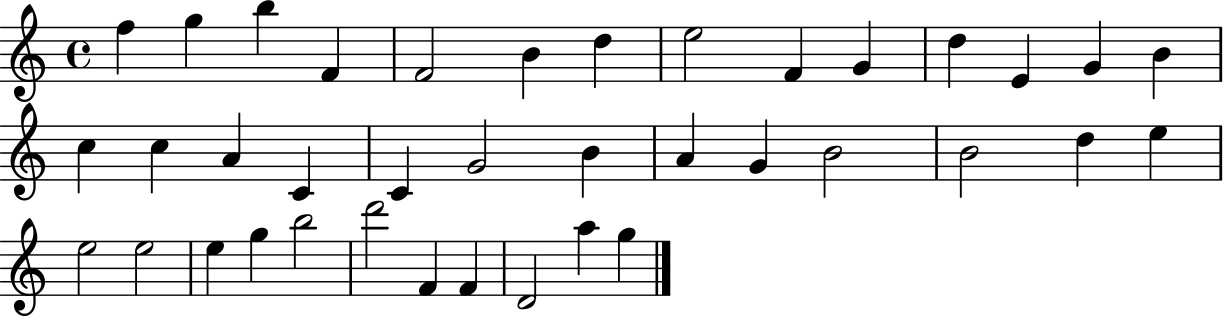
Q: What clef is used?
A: treble